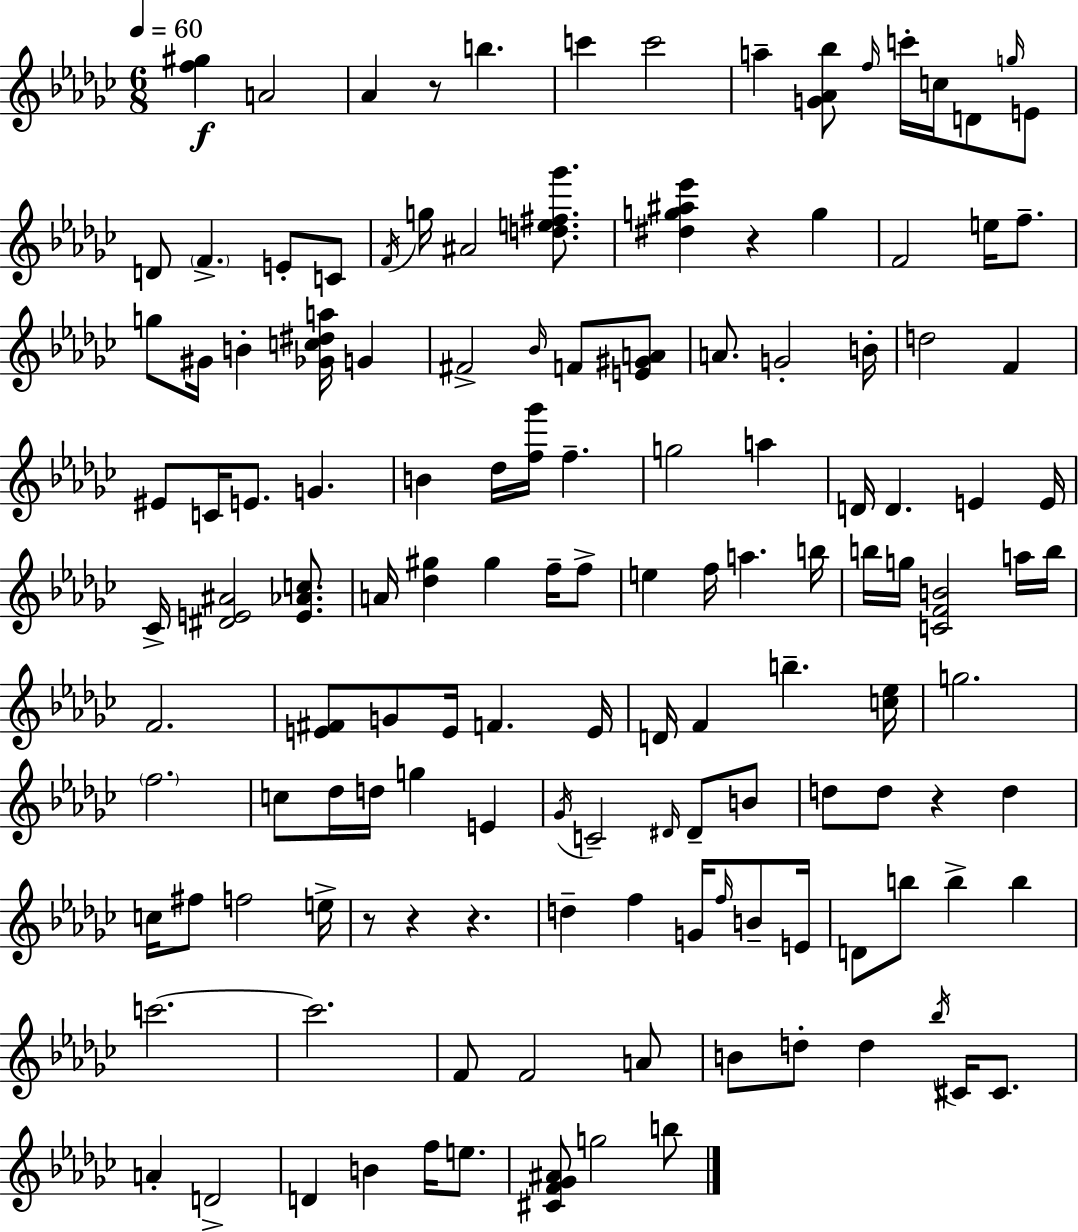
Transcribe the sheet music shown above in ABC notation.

X:1
T:
M:6/8
L:1/8
Q:1/4=60
K:Ebm
!f![f^g]2 =A4 | A2 z =b3 | =c'2 =c'4 | !tenuto!=a2 [=G_Ab] {f/2} .=c'/2 =c/2 =D {=g/2} =E |
=D !accent!F3 .=E =C | {/F/2} =g/2 ^A4 [=d=e^f_g']3/2 | [^d=g^ae']2 z2 =g2 | F4 =e/2 !tenuto!f3/2 |
=g ^G/2 .=B2 [_G=c^d=a]/2 =G2 | !accent!^F4 {B/2} =F [=E^G=A] | =A3/2 .=G4 .=B/2 | =d4 F2 |
^E =C/2 =E3/2 =G3 | =B2 d/2 [fg']/2 !tenuto!f3 | =g4 =a2 | =D/2 =D3 =E2 =E/2 |
!accent!C/2 [^D=E^A]4 [=E_A=c]3/2 | =A/2 [d^g]2 ^g2 !tenuto!f/2 !accent!f | =e2 f/2 =a3 =b/2 | =b/2 =g/2 [=CF=B]4 =a/2 =b/2 |
F6 | [=E^F] =G =E/2 =F3 =E/2 | =D/2 F2 !tenuto!=b3 [=ce]/2 | =g6 |
f6 | =c d/2 =d/2 =g2 =E2 | {/G/2} !tenuto!=C4 {^D/2} !tenuto!^D =B | =d =d z2 =d2 |
=c/2 ^f =f4 !accent!=e/2 | z z2 z3 | !tenuto!=d2 f2 =G/2 {f/2} !tenuto!=B =E/2 | =D =b !accent!=b2 =b2 |
=c'6- | =c'6 | F F4 =A | =B .=d =d2 {/_b/2} ^C/2 ^C3/2 |
.=A2 !accent!=D4 | =D2 =B2 f/2 =e3/2 | [^CFG^A] =g4 =b |]